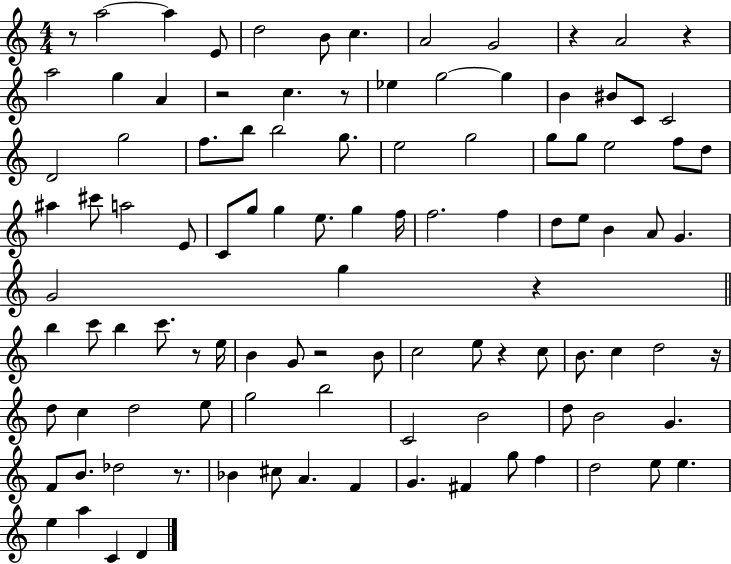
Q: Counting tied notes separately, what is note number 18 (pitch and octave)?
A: B#4